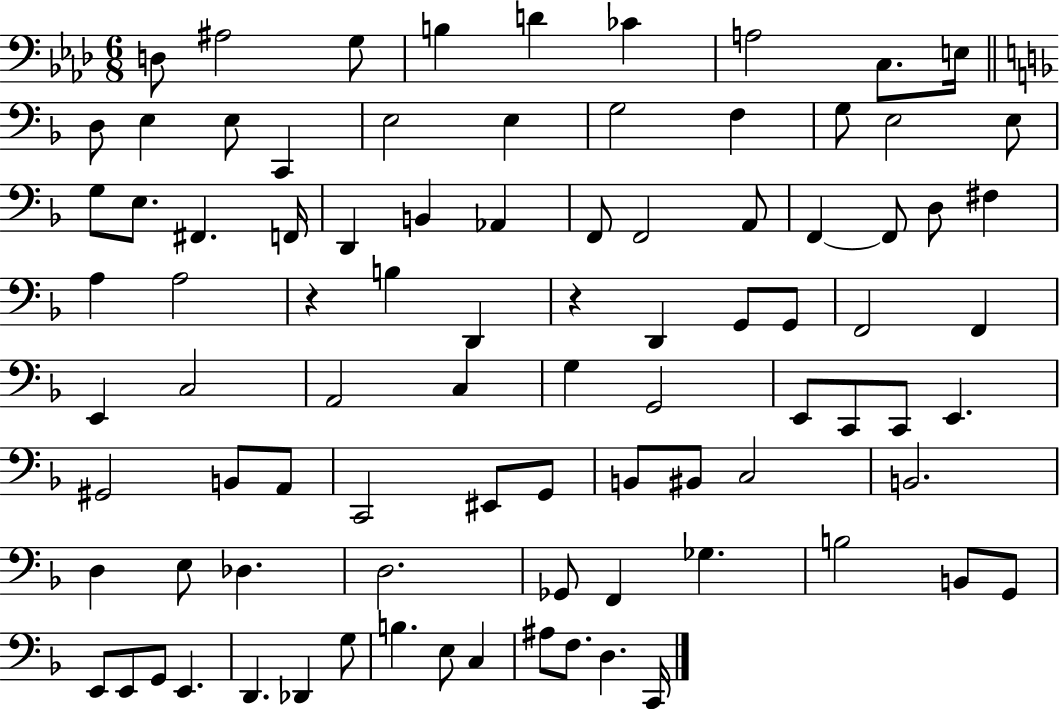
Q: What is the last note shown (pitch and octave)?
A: C2